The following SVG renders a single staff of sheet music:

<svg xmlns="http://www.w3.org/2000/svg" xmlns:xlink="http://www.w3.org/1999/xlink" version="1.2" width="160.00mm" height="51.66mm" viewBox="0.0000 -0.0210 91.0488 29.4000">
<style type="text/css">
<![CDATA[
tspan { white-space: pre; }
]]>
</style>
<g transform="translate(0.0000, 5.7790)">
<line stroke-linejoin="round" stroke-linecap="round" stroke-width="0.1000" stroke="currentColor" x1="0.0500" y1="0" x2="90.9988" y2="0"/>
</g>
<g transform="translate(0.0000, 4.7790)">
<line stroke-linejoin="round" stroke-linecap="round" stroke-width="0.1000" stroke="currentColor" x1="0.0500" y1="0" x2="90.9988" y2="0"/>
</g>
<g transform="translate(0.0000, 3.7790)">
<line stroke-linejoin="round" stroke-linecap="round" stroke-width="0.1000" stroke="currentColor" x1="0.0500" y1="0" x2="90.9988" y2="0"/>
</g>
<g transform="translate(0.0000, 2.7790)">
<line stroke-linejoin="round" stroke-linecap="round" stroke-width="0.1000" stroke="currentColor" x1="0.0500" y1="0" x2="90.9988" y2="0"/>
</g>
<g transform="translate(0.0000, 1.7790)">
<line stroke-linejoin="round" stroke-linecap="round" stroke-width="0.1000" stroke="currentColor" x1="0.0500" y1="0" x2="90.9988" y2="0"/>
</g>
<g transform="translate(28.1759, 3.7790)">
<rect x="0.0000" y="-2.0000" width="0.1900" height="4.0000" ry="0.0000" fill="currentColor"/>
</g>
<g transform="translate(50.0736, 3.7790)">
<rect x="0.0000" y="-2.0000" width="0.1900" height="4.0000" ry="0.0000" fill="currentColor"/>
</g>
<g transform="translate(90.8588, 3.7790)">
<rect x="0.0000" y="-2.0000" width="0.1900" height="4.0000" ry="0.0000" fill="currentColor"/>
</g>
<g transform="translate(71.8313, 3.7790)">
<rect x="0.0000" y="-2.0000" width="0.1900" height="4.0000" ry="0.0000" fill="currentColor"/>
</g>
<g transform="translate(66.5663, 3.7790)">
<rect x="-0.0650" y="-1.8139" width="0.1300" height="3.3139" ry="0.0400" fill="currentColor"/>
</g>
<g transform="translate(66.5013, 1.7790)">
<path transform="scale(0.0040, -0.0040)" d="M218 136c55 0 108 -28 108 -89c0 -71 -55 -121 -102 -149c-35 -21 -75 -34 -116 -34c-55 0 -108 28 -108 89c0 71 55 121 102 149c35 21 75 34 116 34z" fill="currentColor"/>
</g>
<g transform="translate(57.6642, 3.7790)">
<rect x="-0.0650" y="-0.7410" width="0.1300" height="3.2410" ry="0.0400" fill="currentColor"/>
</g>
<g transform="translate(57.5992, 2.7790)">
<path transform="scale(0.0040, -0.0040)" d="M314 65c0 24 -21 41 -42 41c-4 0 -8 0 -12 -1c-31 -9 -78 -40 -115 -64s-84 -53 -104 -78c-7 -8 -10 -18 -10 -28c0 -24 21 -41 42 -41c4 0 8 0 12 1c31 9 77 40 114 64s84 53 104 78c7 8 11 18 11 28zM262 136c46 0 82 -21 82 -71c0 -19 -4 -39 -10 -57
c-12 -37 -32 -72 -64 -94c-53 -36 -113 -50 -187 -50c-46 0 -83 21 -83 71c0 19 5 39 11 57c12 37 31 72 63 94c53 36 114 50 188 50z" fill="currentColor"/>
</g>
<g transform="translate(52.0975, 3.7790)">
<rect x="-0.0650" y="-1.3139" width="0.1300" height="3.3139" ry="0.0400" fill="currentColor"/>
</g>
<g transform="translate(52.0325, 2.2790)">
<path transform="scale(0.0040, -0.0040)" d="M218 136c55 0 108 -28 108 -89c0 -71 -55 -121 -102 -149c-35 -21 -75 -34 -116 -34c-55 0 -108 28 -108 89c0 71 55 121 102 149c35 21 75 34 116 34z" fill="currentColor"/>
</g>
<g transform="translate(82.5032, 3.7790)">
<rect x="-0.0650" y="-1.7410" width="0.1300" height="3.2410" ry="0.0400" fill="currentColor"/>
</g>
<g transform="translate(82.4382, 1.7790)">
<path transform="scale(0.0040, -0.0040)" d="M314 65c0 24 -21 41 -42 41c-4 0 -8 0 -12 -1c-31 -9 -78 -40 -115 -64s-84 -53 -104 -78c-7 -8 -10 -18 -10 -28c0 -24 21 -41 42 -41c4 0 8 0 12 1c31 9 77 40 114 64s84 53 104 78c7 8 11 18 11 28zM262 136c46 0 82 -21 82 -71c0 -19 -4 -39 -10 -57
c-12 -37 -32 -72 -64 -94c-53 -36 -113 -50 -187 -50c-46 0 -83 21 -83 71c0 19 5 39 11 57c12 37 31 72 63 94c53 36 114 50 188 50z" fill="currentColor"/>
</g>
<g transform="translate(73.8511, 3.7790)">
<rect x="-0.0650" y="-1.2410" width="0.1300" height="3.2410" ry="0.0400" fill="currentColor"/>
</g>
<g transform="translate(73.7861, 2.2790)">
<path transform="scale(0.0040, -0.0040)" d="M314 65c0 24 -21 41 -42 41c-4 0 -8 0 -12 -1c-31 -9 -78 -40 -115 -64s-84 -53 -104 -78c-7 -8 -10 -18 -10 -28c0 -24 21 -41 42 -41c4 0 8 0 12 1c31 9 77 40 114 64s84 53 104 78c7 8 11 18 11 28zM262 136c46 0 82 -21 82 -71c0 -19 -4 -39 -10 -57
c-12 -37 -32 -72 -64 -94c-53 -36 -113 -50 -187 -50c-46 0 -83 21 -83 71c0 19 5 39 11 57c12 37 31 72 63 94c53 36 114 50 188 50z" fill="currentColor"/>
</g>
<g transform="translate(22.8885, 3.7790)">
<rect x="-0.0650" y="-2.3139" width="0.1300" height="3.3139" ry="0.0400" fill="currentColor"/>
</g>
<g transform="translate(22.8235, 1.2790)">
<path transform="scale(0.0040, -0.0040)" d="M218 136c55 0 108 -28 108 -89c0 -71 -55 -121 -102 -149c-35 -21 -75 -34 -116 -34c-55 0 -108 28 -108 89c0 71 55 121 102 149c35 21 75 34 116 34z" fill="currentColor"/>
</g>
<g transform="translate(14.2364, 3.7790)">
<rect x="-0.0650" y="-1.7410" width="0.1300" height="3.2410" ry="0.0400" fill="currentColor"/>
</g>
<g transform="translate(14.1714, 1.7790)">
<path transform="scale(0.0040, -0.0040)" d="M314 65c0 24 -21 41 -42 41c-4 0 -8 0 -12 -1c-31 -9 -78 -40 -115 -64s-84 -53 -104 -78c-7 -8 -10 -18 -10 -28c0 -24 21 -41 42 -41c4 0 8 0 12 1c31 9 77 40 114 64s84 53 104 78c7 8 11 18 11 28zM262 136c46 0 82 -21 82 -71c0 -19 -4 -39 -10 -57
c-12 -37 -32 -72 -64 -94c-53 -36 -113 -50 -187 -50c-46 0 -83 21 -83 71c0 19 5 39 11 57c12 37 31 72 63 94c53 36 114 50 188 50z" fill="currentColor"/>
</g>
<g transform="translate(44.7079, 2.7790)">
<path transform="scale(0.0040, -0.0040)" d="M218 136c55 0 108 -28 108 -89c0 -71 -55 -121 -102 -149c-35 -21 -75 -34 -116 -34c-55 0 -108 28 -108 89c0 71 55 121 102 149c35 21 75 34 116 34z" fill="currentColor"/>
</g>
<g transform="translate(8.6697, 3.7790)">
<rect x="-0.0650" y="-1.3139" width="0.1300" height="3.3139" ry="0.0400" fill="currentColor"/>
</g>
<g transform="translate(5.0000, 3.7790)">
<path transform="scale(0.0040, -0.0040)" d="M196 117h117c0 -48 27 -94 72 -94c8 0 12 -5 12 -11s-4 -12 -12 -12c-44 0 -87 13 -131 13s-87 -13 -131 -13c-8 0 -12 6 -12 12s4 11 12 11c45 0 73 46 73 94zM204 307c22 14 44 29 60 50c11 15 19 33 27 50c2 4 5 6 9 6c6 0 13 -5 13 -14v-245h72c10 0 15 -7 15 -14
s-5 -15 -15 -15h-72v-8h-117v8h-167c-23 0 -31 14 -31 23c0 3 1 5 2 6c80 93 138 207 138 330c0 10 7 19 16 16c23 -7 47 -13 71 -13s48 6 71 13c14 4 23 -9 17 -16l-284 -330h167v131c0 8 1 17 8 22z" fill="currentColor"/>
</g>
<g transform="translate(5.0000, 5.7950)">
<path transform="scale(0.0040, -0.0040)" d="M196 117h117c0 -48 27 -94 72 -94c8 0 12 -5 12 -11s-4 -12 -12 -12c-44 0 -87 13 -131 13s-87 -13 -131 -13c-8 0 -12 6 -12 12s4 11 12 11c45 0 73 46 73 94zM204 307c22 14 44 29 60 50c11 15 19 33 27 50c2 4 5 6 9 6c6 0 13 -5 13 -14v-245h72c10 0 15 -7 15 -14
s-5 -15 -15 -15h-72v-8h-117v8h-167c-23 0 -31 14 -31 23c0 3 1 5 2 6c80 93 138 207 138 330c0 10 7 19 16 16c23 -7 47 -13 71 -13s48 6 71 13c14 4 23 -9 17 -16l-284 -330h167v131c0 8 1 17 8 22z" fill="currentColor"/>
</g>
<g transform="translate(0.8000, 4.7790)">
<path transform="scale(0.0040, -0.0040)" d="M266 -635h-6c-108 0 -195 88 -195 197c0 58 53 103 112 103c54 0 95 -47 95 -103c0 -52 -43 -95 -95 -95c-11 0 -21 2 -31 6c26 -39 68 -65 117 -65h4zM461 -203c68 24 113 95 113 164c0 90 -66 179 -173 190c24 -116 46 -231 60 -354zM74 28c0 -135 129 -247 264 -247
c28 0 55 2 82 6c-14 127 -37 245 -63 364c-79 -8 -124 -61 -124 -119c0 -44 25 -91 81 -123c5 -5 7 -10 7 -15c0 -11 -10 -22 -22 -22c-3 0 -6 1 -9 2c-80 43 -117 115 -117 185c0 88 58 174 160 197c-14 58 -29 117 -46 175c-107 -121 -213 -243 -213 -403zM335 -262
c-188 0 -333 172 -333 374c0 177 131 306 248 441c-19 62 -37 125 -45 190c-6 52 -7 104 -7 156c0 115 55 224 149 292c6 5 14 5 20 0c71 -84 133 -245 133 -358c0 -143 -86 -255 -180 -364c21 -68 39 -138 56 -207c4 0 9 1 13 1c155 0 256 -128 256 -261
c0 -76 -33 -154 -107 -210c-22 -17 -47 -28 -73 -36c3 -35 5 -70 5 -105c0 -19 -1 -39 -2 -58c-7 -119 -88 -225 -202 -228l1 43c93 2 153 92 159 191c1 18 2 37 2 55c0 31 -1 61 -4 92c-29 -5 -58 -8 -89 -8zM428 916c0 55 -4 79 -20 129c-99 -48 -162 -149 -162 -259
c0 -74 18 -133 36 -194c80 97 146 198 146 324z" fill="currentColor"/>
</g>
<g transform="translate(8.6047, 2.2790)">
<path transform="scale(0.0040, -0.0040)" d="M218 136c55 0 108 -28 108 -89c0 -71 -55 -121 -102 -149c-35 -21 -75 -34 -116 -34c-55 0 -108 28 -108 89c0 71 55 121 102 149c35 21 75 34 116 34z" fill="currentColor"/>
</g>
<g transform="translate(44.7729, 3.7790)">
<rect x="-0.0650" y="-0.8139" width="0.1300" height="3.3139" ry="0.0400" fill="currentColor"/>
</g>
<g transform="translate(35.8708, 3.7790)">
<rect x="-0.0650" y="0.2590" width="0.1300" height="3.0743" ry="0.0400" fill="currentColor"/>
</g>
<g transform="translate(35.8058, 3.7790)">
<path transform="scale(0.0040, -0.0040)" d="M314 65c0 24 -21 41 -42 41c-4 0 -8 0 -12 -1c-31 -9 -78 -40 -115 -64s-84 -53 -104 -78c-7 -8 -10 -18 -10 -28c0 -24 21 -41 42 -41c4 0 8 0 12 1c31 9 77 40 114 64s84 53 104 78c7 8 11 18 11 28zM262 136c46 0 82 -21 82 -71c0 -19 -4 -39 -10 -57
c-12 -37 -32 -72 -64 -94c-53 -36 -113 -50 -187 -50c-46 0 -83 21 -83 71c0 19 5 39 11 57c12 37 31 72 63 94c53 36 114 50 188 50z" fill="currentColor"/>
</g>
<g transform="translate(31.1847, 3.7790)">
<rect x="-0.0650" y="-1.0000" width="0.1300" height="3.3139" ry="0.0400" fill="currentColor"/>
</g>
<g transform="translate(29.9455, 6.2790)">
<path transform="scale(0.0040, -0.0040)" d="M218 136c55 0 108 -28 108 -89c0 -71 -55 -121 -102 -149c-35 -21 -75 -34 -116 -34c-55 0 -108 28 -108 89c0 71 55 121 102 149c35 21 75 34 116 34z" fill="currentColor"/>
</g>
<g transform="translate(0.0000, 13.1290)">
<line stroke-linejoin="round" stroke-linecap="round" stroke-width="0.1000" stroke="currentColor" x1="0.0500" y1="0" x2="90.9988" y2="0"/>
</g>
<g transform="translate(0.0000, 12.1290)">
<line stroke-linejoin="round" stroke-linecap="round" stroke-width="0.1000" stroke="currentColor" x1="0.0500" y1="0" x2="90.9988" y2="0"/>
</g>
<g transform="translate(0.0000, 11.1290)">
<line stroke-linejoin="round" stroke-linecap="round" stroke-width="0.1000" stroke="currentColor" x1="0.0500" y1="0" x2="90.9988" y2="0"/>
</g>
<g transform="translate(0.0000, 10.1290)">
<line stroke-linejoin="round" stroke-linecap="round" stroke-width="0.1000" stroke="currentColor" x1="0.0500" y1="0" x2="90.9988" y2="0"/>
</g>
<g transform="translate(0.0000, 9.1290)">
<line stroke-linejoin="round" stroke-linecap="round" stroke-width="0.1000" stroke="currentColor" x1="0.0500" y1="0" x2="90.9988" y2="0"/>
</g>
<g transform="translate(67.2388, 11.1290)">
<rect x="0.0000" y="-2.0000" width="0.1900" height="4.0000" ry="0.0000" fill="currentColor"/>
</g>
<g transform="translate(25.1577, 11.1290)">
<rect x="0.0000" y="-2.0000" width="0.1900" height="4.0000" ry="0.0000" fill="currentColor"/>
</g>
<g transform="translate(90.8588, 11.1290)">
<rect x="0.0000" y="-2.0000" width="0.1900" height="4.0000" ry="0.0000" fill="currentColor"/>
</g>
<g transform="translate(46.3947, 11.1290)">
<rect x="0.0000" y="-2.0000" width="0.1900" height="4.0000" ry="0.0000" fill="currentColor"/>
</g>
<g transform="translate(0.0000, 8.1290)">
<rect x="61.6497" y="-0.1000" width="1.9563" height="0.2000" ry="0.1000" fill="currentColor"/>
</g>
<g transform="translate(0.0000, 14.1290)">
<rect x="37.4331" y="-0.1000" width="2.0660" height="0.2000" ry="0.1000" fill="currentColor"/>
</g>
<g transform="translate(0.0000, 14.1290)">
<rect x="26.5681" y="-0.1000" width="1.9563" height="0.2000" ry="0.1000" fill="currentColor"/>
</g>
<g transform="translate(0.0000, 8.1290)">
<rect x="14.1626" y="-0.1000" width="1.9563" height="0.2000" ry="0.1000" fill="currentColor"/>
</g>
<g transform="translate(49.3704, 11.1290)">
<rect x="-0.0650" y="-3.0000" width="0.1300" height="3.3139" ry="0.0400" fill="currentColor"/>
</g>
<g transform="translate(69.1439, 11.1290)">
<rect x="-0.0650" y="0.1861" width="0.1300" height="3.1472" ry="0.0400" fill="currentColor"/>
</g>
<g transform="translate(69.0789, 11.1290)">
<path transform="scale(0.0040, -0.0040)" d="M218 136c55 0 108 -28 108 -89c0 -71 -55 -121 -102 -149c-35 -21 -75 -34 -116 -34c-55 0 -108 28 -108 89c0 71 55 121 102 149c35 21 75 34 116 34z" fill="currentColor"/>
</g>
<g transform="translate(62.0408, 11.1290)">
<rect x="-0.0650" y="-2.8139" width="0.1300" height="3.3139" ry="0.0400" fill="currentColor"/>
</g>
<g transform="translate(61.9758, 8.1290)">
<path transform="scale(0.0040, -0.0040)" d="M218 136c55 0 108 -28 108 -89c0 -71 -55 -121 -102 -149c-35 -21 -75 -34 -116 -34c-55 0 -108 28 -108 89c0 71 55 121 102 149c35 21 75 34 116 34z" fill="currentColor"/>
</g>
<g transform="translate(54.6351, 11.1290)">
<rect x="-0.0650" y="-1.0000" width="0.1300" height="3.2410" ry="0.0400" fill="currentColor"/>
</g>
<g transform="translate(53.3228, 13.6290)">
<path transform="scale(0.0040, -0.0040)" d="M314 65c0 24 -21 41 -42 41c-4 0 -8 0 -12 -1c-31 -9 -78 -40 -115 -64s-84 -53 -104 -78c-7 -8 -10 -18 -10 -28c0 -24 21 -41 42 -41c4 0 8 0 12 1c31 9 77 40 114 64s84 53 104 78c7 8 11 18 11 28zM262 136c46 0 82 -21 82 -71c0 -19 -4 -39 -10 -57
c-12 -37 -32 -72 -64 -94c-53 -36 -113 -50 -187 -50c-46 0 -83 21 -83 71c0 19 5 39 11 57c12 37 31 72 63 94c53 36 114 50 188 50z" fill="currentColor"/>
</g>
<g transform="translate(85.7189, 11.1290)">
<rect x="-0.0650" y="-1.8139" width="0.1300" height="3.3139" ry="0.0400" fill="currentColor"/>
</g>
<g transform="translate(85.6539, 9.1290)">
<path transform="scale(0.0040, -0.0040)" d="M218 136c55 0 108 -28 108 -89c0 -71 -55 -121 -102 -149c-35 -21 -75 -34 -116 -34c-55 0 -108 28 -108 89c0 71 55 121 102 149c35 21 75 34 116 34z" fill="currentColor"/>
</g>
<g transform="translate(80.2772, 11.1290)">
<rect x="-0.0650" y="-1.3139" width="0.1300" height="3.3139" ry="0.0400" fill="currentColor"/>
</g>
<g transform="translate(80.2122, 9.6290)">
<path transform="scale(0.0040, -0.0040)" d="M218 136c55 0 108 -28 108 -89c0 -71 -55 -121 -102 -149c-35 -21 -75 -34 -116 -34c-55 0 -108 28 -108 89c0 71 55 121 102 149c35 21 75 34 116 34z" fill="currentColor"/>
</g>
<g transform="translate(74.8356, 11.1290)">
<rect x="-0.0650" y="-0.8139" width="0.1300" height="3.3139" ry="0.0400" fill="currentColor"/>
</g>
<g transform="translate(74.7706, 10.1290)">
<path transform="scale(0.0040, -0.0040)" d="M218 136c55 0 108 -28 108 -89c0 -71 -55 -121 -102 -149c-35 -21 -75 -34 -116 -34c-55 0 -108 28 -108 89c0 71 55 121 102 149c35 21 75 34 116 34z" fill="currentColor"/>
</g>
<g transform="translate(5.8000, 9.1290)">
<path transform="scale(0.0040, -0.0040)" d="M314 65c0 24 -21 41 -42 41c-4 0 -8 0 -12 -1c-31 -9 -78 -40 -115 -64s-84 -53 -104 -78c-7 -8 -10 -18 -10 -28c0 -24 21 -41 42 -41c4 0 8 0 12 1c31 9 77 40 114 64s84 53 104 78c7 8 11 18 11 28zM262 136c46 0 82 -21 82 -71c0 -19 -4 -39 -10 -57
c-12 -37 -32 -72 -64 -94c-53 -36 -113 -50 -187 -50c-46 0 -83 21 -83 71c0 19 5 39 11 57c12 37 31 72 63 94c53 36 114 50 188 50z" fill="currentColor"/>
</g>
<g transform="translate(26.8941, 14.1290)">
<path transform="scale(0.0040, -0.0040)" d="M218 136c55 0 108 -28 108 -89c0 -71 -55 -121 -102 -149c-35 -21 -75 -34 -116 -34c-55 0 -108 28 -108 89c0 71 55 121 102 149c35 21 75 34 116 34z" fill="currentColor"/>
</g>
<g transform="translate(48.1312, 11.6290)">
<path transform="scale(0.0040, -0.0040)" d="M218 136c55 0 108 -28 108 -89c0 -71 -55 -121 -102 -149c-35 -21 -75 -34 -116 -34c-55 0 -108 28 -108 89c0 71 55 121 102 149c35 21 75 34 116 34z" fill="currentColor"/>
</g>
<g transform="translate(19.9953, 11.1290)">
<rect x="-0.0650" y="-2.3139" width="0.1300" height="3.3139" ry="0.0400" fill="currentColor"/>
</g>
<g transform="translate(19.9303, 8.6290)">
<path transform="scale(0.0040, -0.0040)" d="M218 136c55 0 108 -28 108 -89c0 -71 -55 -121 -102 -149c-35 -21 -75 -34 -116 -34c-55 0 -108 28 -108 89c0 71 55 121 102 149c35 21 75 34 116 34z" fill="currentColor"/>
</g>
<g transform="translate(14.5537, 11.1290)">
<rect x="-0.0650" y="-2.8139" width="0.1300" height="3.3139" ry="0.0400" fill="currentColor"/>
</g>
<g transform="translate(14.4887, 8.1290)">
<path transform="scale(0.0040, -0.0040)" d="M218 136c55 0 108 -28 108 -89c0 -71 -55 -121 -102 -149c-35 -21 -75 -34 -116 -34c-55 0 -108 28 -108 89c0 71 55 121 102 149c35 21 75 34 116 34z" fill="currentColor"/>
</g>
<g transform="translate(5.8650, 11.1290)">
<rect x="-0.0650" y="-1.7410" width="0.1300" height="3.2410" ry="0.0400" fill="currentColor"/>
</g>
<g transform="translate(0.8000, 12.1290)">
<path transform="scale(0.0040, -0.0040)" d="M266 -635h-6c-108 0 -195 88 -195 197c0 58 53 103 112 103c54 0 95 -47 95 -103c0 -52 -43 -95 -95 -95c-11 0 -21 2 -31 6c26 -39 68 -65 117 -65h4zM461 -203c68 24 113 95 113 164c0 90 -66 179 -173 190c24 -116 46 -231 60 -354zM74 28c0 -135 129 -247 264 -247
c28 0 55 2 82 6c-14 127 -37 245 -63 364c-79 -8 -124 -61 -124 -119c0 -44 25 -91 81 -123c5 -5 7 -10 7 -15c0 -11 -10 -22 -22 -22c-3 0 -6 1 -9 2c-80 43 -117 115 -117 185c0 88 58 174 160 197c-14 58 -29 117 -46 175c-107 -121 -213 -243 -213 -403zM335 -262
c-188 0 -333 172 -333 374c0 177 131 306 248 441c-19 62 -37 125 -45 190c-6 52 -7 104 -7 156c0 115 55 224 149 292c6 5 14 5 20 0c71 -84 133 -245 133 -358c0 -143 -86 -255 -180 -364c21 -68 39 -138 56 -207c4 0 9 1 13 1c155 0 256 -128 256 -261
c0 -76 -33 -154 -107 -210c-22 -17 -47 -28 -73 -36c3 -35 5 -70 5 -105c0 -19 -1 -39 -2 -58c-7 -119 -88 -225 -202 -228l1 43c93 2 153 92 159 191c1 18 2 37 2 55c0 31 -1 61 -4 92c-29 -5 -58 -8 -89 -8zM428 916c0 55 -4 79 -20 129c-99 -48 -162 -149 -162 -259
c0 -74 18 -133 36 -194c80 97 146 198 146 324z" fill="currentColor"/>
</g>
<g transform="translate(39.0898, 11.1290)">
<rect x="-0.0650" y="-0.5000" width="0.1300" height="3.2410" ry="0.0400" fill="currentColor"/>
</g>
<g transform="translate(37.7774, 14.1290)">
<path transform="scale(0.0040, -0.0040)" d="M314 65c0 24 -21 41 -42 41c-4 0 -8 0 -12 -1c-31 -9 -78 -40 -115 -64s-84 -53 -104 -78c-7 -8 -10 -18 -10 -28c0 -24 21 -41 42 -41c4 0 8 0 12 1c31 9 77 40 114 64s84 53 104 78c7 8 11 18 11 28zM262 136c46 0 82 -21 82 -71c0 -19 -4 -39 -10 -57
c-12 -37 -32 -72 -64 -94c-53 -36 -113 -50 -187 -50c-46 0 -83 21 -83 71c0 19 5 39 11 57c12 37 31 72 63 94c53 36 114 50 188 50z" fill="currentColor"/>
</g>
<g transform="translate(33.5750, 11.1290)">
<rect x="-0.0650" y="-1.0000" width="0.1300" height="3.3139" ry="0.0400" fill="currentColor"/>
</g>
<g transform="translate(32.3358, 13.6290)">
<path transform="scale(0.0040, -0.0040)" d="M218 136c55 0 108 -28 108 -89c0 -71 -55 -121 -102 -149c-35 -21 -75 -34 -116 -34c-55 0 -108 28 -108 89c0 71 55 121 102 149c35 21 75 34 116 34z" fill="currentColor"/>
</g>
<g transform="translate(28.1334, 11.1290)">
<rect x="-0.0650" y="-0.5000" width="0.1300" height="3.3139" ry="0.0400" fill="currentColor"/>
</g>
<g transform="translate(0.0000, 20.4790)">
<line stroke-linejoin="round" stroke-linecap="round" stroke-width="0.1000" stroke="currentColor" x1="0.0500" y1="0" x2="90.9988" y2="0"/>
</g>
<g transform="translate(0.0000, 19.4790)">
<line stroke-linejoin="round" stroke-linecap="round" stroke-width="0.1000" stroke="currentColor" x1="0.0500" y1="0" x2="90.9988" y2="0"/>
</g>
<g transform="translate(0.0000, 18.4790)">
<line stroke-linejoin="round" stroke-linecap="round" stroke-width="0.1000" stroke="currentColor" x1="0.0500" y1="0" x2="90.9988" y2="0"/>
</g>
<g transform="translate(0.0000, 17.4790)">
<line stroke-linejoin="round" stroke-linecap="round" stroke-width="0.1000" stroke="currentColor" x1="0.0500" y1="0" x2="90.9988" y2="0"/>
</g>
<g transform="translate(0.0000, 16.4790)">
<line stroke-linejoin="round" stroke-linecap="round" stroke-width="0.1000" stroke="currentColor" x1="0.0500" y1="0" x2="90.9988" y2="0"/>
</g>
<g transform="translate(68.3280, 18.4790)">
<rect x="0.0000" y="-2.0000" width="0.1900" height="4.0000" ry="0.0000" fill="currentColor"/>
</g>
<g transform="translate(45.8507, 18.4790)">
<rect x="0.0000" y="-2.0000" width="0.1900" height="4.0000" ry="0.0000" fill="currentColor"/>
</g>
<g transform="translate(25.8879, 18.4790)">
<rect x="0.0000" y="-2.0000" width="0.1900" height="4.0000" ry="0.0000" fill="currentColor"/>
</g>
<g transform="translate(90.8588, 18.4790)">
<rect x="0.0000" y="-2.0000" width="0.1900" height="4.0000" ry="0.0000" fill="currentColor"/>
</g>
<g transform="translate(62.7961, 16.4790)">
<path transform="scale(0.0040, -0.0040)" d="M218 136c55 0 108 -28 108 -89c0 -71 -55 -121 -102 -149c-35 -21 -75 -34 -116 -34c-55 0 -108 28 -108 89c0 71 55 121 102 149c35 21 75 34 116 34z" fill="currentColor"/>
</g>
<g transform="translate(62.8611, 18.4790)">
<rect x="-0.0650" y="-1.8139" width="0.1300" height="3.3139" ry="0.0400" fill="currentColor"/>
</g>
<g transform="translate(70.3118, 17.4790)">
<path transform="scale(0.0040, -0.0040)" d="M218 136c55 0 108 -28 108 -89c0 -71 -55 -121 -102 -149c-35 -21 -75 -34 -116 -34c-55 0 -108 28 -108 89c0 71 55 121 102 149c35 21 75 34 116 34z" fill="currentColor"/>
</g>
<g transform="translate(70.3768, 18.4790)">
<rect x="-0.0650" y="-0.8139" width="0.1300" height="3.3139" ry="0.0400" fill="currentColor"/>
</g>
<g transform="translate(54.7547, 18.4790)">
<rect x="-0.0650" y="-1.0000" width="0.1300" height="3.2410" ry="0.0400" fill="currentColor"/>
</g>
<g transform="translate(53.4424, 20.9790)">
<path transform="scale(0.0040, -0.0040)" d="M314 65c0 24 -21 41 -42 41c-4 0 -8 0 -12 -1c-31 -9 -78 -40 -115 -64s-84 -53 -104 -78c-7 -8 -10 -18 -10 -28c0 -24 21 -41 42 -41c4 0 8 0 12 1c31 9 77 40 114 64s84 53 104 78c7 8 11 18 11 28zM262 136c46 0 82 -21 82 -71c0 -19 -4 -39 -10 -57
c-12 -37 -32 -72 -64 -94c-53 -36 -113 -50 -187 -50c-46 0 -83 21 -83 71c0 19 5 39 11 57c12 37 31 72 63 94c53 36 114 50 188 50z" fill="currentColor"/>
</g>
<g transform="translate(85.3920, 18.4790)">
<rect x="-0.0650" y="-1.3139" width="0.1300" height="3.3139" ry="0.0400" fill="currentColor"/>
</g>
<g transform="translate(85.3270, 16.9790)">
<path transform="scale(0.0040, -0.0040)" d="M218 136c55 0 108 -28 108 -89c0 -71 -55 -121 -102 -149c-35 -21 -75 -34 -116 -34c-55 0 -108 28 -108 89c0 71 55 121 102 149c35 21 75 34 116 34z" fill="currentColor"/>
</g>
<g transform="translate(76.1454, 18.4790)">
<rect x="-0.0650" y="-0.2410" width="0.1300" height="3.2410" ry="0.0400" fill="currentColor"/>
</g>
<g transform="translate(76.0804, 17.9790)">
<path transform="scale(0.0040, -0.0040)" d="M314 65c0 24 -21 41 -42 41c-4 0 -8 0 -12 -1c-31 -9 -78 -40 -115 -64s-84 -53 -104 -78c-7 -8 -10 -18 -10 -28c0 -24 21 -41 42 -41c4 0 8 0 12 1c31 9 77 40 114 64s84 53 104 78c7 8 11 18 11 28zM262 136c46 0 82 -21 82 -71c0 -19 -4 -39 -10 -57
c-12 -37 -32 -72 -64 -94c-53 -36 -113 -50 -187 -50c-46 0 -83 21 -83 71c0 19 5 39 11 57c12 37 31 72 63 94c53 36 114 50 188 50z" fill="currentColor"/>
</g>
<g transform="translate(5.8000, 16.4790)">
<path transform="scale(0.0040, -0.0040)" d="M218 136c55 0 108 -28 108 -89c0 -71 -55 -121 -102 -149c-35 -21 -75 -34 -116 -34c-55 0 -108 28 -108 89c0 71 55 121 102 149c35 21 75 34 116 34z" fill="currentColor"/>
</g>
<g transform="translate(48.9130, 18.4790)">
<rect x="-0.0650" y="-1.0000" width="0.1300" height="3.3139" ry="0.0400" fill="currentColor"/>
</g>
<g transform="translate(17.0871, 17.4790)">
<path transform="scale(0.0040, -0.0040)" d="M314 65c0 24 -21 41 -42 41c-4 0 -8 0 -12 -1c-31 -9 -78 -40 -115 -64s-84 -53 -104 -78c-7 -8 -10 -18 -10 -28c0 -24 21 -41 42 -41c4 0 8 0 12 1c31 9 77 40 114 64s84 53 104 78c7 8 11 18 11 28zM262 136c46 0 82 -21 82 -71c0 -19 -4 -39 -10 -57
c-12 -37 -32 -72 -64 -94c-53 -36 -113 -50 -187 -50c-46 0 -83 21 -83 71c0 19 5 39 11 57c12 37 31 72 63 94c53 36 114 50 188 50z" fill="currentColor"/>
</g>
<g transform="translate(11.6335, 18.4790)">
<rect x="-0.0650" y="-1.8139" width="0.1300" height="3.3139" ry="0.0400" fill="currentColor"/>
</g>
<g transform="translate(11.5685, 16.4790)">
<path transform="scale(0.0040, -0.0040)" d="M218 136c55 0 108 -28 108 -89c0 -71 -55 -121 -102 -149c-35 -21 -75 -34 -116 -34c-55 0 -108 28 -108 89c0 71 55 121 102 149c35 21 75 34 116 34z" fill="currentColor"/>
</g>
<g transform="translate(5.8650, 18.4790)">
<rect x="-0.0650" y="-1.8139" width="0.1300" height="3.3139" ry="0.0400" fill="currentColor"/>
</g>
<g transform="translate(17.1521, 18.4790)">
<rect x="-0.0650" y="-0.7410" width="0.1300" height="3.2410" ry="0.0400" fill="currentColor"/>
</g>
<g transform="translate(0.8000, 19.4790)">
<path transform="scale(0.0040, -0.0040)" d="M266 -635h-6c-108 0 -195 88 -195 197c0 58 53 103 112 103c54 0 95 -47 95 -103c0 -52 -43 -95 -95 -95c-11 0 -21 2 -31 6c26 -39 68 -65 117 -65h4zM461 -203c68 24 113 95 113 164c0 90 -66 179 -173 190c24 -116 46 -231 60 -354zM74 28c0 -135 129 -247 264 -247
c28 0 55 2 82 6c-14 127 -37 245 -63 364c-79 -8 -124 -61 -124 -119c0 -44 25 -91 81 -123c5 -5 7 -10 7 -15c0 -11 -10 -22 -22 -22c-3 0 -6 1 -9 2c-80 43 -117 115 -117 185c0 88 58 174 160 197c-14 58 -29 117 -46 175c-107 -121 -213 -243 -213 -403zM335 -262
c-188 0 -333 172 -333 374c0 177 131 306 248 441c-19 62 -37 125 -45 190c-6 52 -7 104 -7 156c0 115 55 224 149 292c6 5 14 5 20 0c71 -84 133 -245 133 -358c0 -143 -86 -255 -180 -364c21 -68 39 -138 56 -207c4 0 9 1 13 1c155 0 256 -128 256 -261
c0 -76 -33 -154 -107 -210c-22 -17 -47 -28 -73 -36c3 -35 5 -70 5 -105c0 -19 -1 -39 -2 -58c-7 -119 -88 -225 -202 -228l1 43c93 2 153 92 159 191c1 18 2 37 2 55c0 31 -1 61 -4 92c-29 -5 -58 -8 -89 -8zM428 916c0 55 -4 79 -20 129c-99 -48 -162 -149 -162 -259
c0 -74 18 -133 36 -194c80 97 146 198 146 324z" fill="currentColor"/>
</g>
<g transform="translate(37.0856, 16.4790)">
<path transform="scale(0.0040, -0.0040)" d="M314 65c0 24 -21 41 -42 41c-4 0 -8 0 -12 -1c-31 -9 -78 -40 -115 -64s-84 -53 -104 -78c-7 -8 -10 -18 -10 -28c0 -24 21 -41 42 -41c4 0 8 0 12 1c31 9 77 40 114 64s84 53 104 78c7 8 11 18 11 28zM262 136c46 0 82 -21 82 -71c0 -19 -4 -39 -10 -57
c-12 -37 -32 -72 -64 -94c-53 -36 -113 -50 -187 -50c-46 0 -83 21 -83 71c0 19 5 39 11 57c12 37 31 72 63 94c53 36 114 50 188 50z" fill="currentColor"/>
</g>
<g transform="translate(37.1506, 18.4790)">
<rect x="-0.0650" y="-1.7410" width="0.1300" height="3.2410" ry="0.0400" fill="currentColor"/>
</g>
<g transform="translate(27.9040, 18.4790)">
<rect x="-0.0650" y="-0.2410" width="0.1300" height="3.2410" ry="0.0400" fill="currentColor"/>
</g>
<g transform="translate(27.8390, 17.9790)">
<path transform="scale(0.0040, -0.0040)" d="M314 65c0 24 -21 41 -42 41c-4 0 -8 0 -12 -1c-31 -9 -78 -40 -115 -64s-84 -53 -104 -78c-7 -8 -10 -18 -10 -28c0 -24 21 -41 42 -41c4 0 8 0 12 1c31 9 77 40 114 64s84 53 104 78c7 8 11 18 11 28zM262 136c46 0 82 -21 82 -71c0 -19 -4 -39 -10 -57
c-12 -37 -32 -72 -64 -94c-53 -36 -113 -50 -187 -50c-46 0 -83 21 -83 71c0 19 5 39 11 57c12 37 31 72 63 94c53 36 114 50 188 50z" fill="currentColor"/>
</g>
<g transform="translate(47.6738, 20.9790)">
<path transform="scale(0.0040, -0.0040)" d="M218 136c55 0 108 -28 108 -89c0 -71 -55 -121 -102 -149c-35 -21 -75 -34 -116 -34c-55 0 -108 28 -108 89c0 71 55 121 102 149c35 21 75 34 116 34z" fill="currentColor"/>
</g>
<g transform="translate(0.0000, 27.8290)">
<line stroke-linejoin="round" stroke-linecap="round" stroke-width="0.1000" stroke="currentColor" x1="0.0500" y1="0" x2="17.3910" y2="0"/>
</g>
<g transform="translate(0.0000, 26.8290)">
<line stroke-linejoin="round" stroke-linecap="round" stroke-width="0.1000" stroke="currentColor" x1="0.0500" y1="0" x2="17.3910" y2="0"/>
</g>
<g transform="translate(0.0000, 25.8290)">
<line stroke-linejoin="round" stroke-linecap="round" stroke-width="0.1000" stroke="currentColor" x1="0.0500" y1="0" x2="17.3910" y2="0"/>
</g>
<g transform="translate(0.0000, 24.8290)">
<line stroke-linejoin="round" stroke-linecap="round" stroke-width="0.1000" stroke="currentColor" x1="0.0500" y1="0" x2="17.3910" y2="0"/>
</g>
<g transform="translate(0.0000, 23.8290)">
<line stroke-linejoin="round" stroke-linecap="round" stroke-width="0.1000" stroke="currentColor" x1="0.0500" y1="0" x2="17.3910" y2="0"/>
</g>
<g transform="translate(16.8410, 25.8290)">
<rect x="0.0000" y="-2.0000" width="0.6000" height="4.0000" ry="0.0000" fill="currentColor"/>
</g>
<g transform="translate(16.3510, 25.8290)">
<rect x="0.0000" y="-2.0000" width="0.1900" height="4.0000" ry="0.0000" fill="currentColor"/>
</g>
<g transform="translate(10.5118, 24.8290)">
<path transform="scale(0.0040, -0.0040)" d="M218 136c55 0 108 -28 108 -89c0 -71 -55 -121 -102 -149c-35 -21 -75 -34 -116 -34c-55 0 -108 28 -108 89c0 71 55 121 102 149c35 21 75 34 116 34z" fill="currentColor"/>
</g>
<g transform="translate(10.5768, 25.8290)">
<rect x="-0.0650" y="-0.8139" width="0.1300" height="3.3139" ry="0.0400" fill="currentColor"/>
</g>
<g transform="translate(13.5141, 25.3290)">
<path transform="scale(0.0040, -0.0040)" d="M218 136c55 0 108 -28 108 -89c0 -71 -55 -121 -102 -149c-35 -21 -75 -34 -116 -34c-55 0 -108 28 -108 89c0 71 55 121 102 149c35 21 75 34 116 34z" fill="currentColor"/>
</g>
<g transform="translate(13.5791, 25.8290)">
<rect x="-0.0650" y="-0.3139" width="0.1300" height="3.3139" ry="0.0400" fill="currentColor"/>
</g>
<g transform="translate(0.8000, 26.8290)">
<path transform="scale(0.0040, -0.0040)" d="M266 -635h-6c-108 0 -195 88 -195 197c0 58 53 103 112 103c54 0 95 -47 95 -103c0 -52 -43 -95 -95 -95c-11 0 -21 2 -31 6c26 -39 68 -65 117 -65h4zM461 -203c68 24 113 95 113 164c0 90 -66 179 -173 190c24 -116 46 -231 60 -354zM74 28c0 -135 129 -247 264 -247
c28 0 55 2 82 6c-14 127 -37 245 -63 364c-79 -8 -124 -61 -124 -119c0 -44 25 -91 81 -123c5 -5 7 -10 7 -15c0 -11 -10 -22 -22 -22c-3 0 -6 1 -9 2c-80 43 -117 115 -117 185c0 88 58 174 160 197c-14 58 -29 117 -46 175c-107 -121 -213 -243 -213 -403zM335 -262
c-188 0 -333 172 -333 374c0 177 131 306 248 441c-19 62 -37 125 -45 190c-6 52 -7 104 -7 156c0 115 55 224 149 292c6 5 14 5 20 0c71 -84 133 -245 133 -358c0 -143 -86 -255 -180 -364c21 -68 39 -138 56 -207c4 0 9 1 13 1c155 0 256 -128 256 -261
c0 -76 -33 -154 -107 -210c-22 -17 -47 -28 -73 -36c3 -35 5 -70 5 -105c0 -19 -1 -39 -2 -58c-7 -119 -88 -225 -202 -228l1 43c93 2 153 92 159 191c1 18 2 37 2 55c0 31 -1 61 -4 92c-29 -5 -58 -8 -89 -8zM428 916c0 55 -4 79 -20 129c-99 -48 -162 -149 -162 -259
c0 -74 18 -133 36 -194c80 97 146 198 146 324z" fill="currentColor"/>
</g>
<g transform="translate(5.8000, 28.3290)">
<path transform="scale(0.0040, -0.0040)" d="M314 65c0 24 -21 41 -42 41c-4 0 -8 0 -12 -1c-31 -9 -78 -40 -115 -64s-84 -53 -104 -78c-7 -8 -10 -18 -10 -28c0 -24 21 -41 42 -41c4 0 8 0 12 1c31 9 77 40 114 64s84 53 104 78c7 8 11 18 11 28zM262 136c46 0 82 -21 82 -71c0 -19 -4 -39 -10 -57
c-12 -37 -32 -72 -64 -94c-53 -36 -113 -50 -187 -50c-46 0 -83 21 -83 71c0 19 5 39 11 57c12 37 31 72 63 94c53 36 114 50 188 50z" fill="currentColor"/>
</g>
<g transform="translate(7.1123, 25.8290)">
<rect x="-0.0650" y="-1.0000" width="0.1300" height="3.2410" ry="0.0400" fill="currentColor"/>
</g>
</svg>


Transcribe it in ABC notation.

X:1
T:
M:4/4
L:1/8
K:C
e2 f4 g2 | D2 B4 d2 | e2 d4 f2 | e4 f4 |
f4 a2 g2 | C2 D2 C4 | A2 D4 a2 | B2 d2 e2 f2 |
f2 f2 d4 | c4 f4 | D2 D4 f2 | d2 c4 e2 |
D4 d2 c2 |]